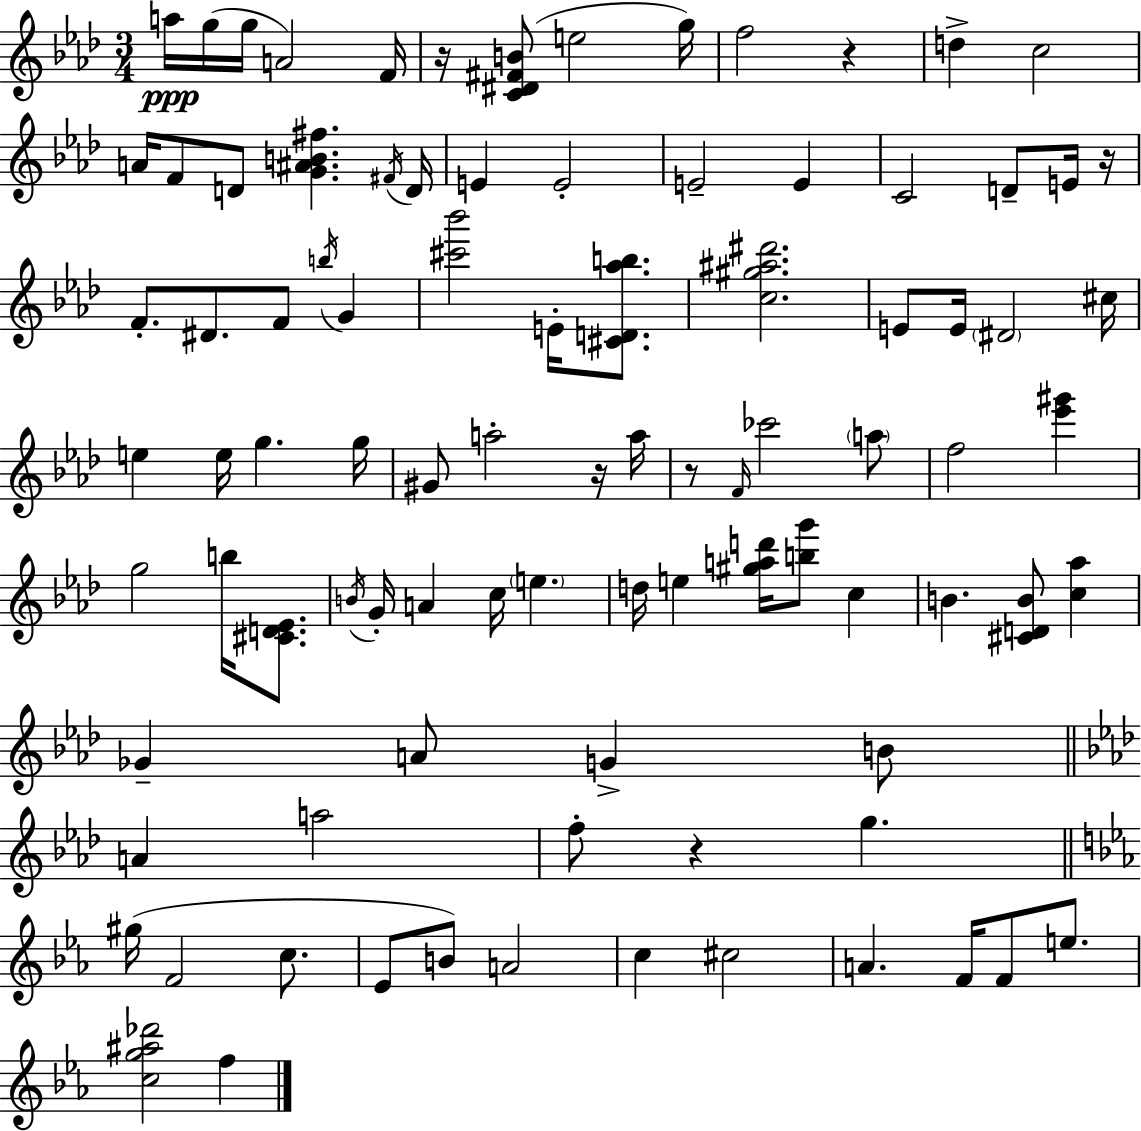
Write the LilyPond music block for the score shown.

{
  \clef treble
  \numericTimeSignature
  \time 3/4
  \key f \minor
  a''16\ppp g''16( g''16 a'2) f'16 | r16 <c' dis' fis' b'>8( e''2 g''16) | f''2 r4 | d''4-> c''2 | \break a'16 f'8 d'8 <g' ais' b' fis''>4. \acciaccatura { fis'16 } d'16 | e'4 e'2-. | e'2-- e'4 | c'2 d'8-- e'16 r16 | \break f'8.-. dis'8. f'8 \acciaccatura { b''16 } g'4 | <cis''' bes'''>2 e'16-. <cis' d' aes'' b''>8. | <c'' gis'' ais'' dis'''>2. | e'8 e'16 \parenthesize dis'2 cis''16 | \break e''4 e''16 g''4. g''16 | gis'8 a''2-. r16 a''16 | r8 \grace { f'16 } ces'''2 \parenthesize a''8 | f''2 <ees''' gis'''>4 | \break g''2 b''16 <cis' d' ees'>8. | \acciaccatura { b'16 } g'16-. a'4 c''16 \parenthesize e''4. | d''16 e''4 <gis'' a'' d'''>16 <b'' g'''>8 c''4 | b'4. <cis' d' b'>8 <c'' aes''>4 | \break ges'4-- a'8 g'4-> b'8 | \bar "||" \break \key aes \major a'4 a''2 | f''8-. r4 g''4. | \bar "||" \break \key ees \major gis''16( f'2 c''8. | ees'8 b'8) a'2 | c''4 cis''2 | a'4. f'16 f'8 e''8. | \break <c'' g'' ais'' des'''>2 f''4 | \bar "|."
}